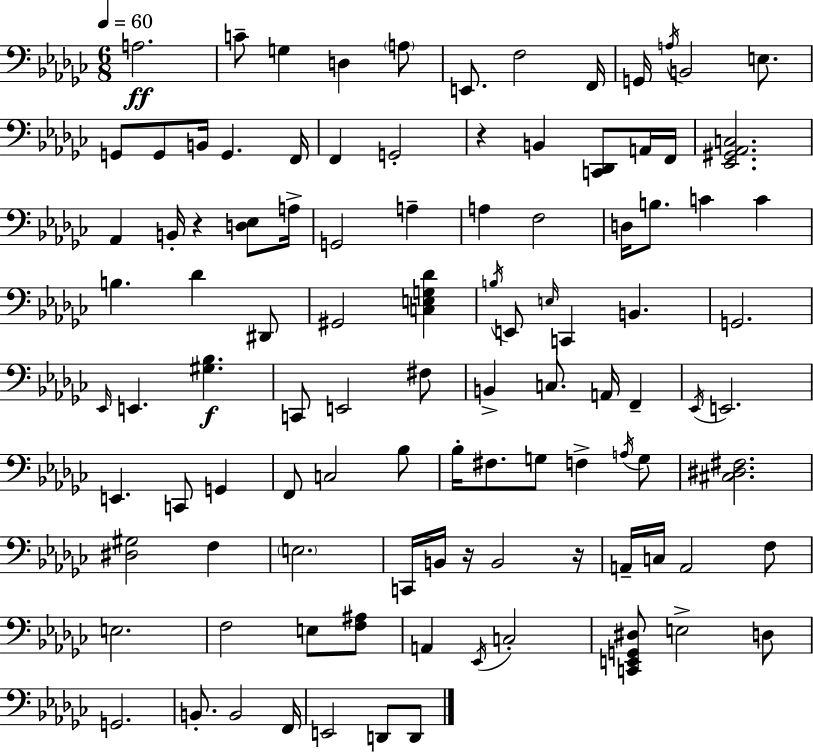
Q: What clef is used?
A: bass